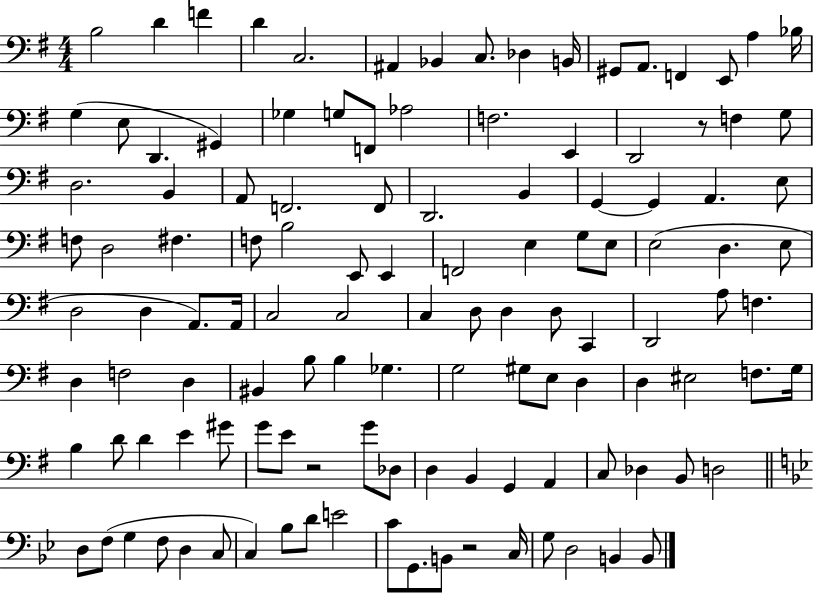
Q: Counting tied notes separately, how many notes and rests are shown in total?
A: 121